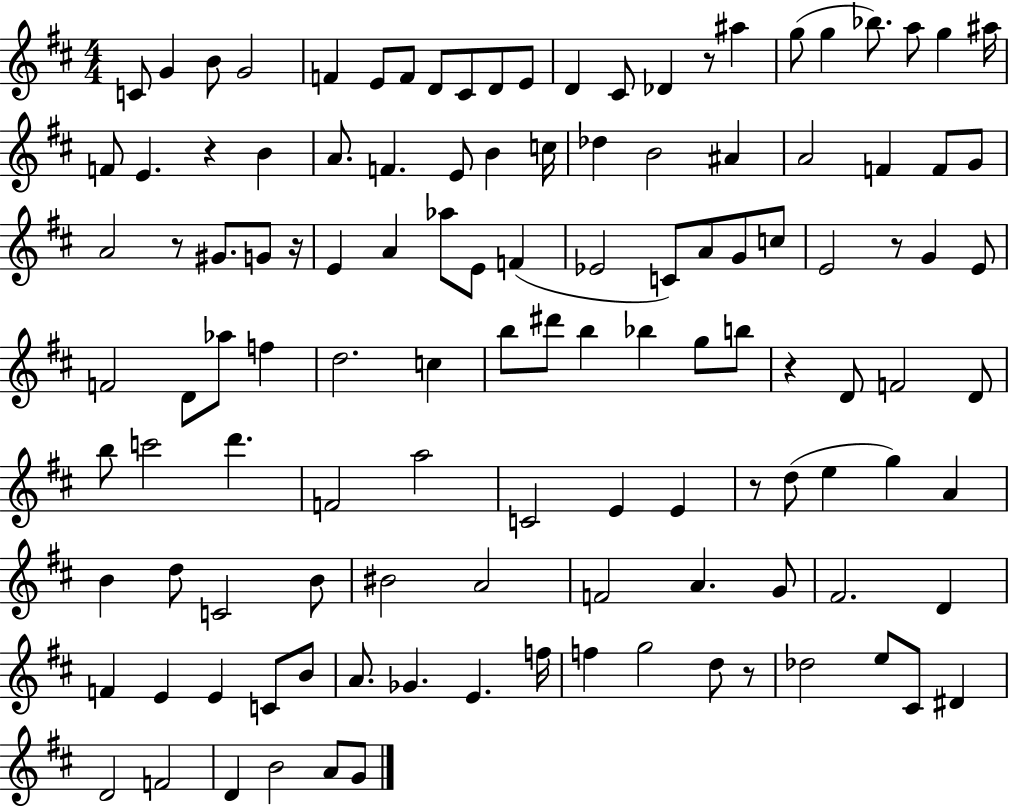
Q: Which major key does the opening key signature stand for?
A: D major